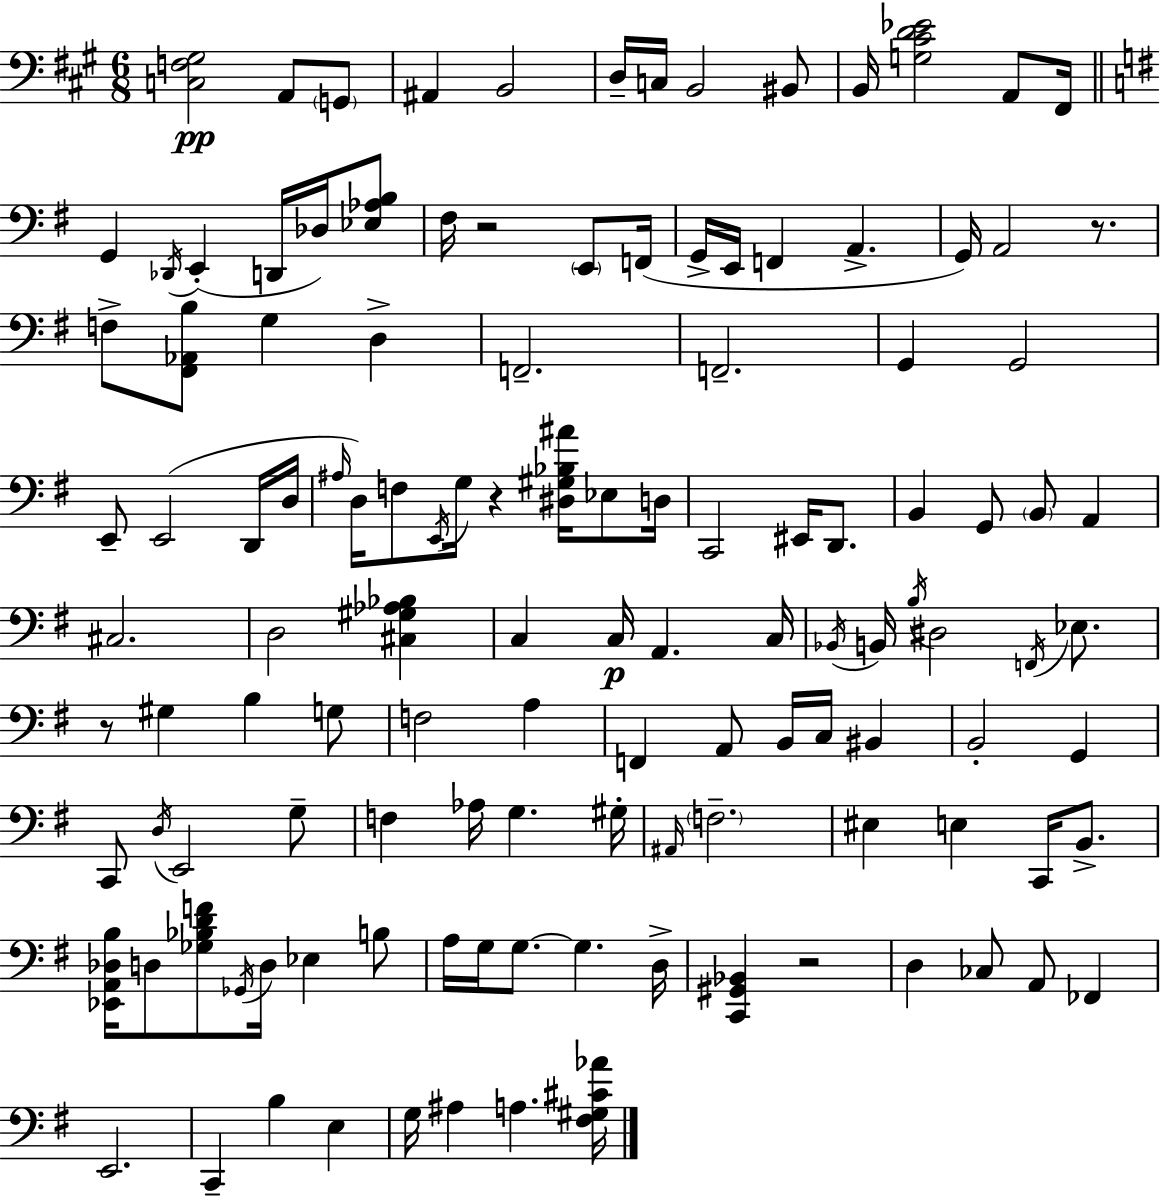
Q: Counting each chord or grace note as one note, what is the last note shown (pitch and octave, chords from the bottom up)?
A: [F#3,G#3,C#4,Ab4]